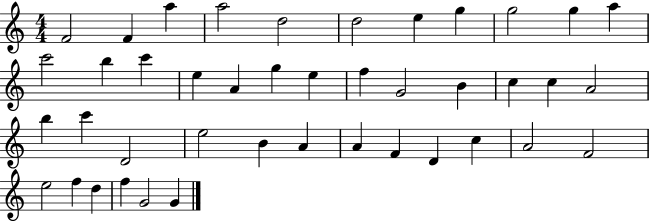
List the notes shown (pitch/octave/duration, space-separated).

F4/h F4/q A5/q A5/h D5/h D5/h E5/q G5/q G5/h G5/q A5/q C6/h B5/q C6/q E5/q A4/q G5/q E5/q F5/q G4/h B4/q C5/q C5/q A4/h B5/q C6/q D4/h E5/h B4/q A4/q A4/q F4/q D4/q C5/q A4/h F4/h E5/h F5/q D5/q F5/q G4/h G4/q